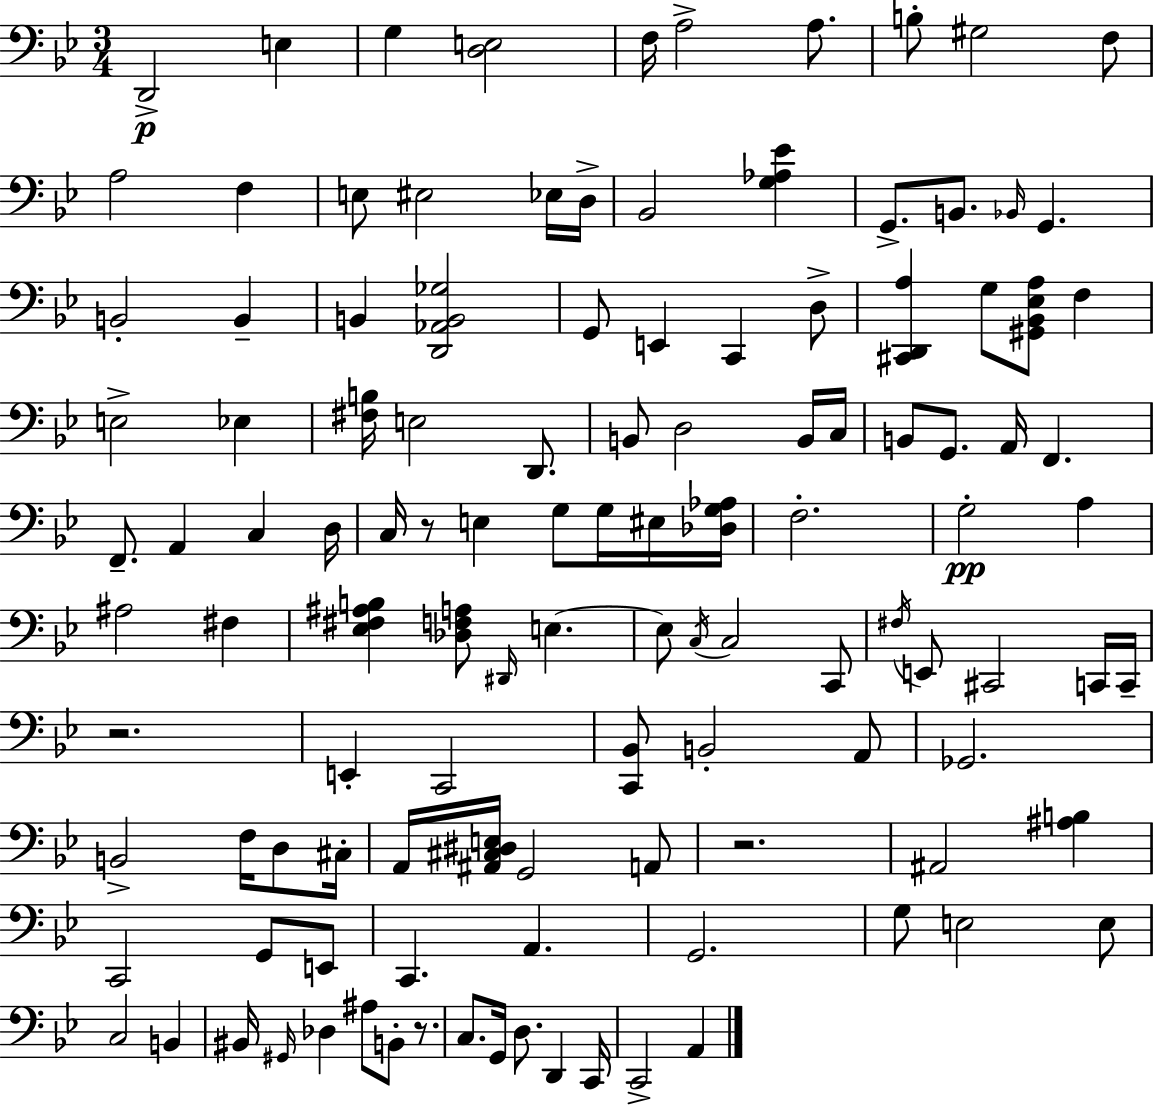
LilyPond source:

{
  \clef bass
  \numericTimeSignature
  \time 3/4
  \key g \minor
  d,2->\p e4 | g4 <d e>2 | f16 a2-> a8. | b8-. gis2 f8 | \break a2 f4 | e8 eis2 ees16 d16-> | bes,2 <g aes ees'>4 | g,8.-> b,8. \grace { bes,16 } g,4. | \break b,2-. b,4-- | b,4 <d, aes, b, ges>2 | g,8 e,4 c,4 d8-> | <cis, d, a>4 g8 <gis, bes, ees a>8 f4 | \break e2-> ees4 | <fis b>16 e2 d,8. | b,8 d2 b,16 c16 | b,8 g,8. a,16 f,4. | \break f,8.-- a,4 c4 d16 | c16 r8 e4 g8 g16 eis16 <des g aes>16 | f2.-. | g2-.\pp a4 | \break ais2 fis4 | <ees fis ais b>4 <des f a>8 \grace { dis,16 } e4.~ | e8 \acciaccatura { c16 } c2 c,8 | \acciaccatura { fis16 } e,8 cis,2 c,16 c,16-- | \break r2. | e,4-. c,2 | <c, bes,>8 b,2-. a,8 | ges,2. | \break b,2-> f16 d8 cis16-. | a,16 <ais, cis dis e>16 g,2 a,8 | r2. | ais,2 <ais b>4 | \break c,2 g,8 e,8 | c,4. a,4. | g,2. | g8 e2 e8 | \break c2 b,4 | bis,16 \grace { gis,16 } des4 ais8 b,8-. r8. | c8. g,16 d8. d,4 c,16 | c,2-> a,4 | \break \bar "|."
}